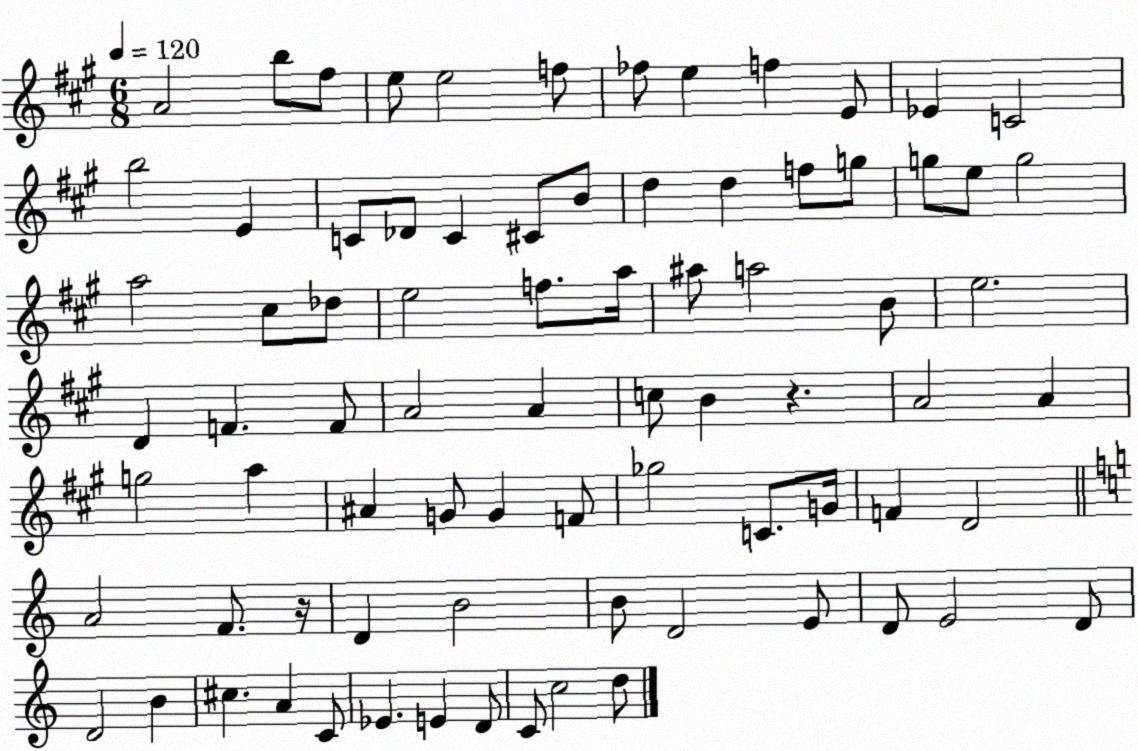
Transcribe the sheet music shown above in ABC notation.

X:1
T:
M:6/8
L:1/8
Q:1/4=120
K:A
A4 b f | e e4 =f | _f e2 =f2 E | _E2 =C4 |
b4 E2 | =C _D =C2 ^C B | d2 d2 =f =g | =g e =g4 |
a4 c _d | e4 =f3/2 a/2 | ^a =a4 B | e6 |
D2 =F3 =F | A4 A2 | =c B2 z3 | A4 A2 |
=g4 a2 | ^A2 =G =G2 =F | _g4 =C3/2 =G/2 | =F2 D4 ||
K:C
A4 F3/2 z/2 | D2 B4 | B D4 E | D E4 D |
D4 B2 | ^c3 A2 =C | _E3 =E2 D | C c4 d |]